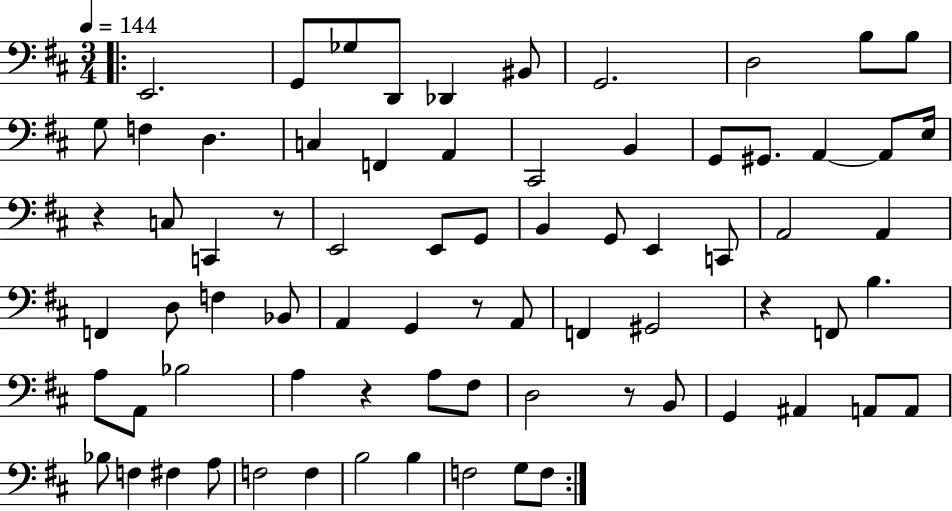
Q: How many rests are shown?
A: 6